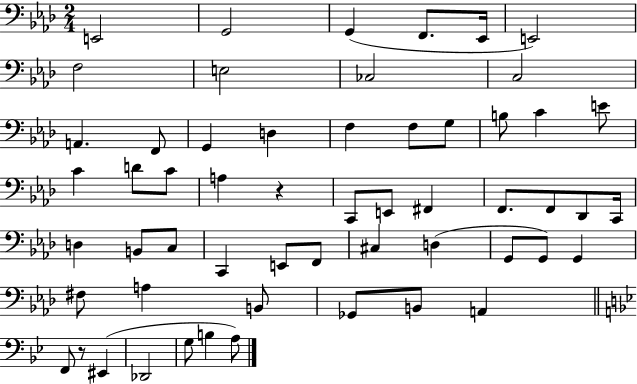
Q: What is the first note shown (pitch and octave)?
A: E2